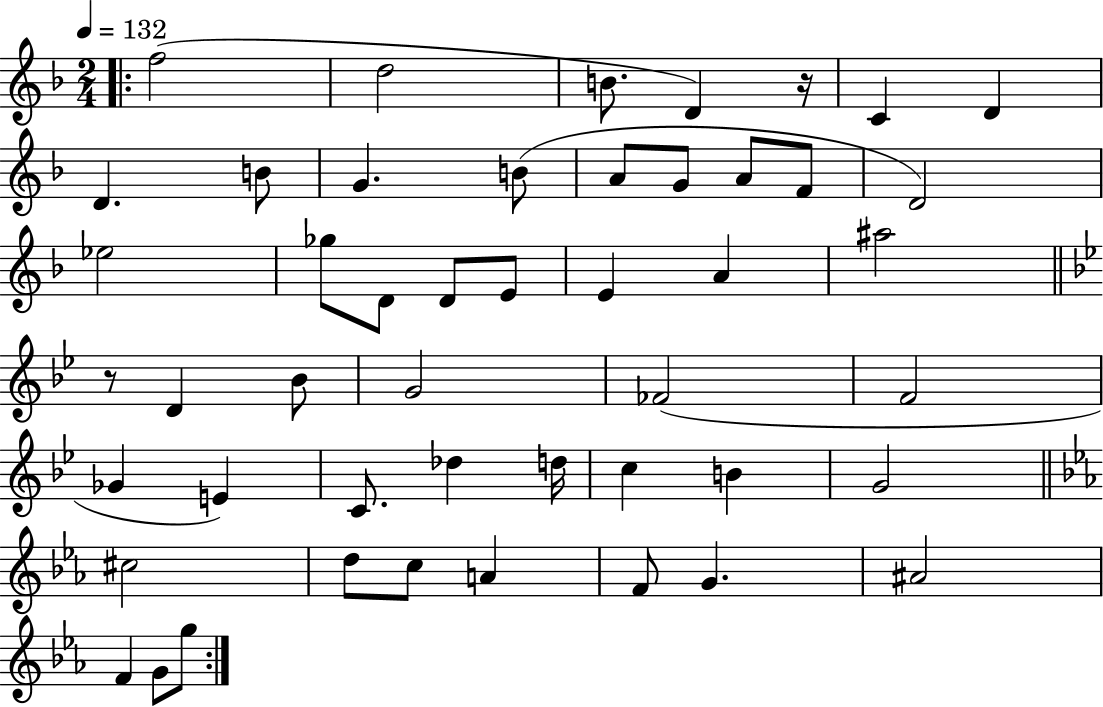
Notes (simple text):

F5/h D5/h B4/e. D4/q R/s C4/q D4/q D4/q. B4/e G4/q. B4/e A4/e G4/e A4/e F4/e D4/h Eb5/h Gb5/e D4/e D4/e E4/e E4/q A4/q A#5/h R/e D4/q Bb4/e G4/h Fb4/h F4/h Gb4/q E4/q C4/e. Db5/q D5/s C5/q B4/q G4/h C#5/h D5/e C5/e A4/q F4/e G4/q. A#4/h F4/q G4/e G5/e